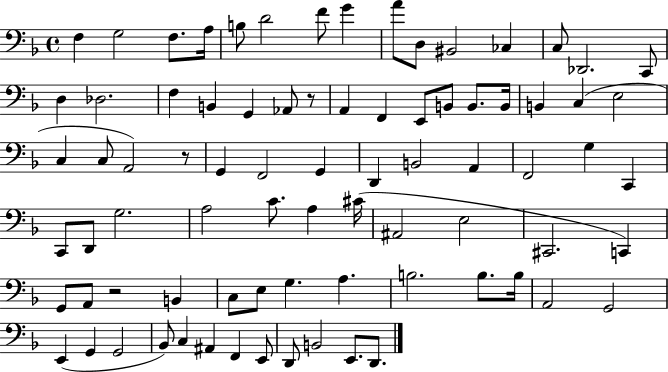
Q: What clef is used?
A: bass